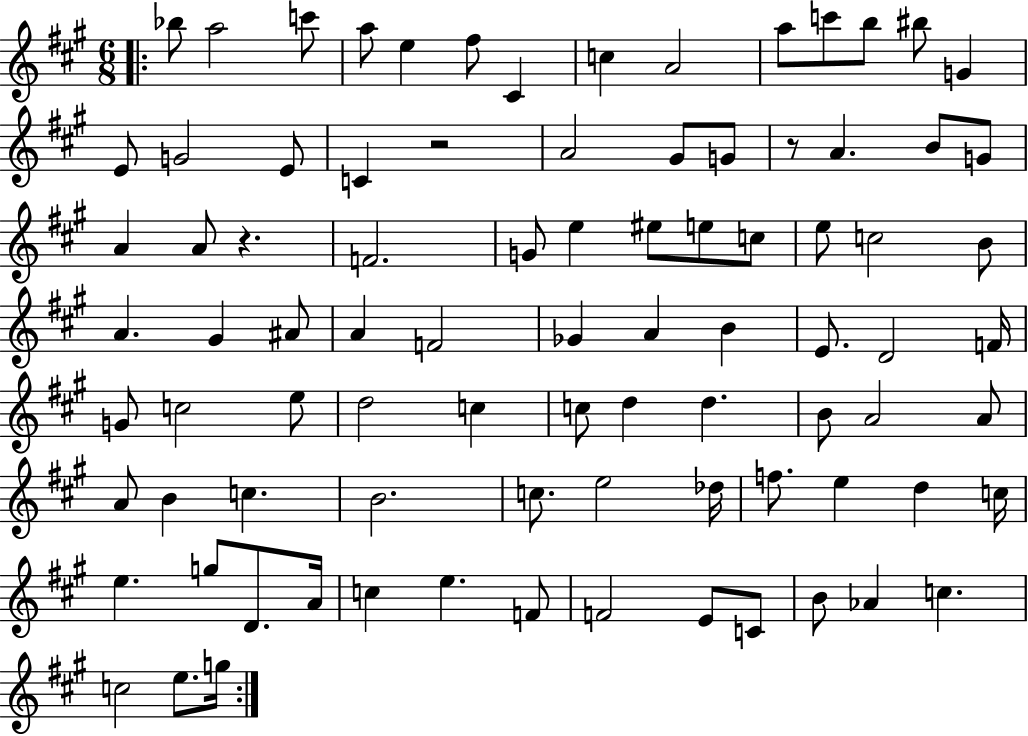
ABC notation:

X:1
T:
M:6/8
L:1/8
K:A
|: _b a4 =c' | a e2 f C2 | =c2 A4 | a =c' b ^b =G2 |
E =G4 E | =C2 z4 | A4 G =G | z A3 B =G |
A2 A z3 | =F6 | =G e2 ^e =e =c | e =c4 B |
A3 G2 ^A | A2 =F4 | _G2 A2 B2 | E3/2 D4 =F/2 |
=G =c4 e | d4 =c2 | =c d2 d3 | B A4 A |
A B2 =c3 | B6 | =c3/2 e4 _d/2 | =f3/2 e2 d2 =c/2 |
e3 =g D3/2 A/2 | =c2 e3 =F | =F4 E =C | B _A2 =c3 |
=c4 e3/2 =g/2 :|